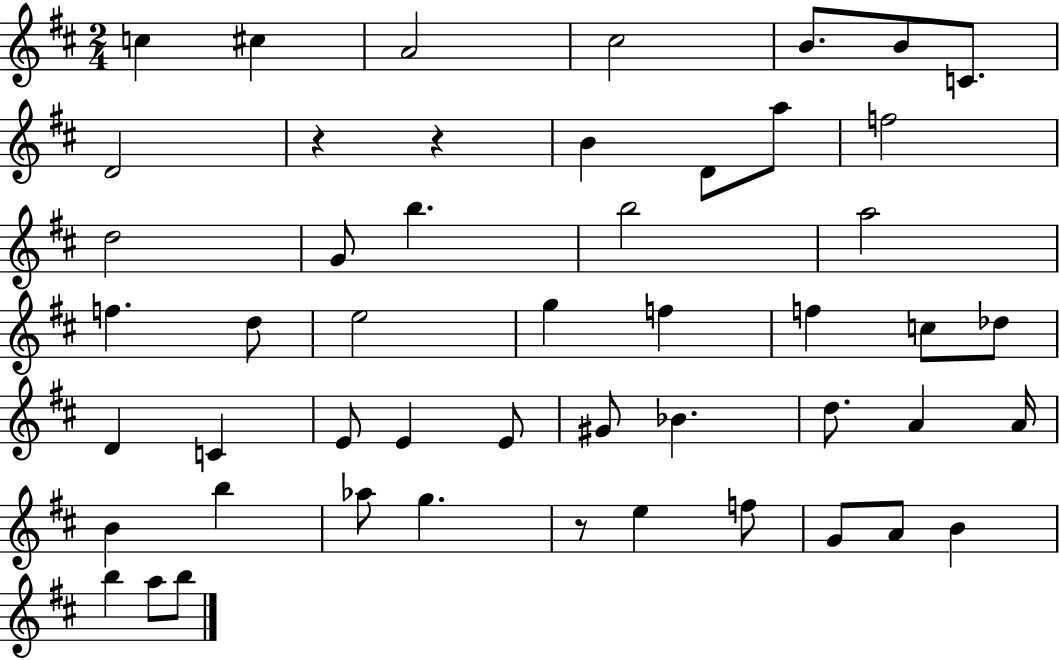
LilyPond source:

{
  \clef treble
  \numericTimeSignature
  \time 2/4
  \key d \major
  c''4 cis''4 | a'2 | cis''2 | b'8. b'8 c'8. | \break d'2 | r4 r4 | b'4 d'8 a''8 | f''2 | \break d''2 | g'8 b''4. | b''2 | a''2 | \break f''4. d''8 | e''2 | g''4 f''4 | f''4 c''8 des''8 | \break d'4 c'4 | e'8 e'4 e'8 | gis'8 bes'4. | d''8. a'4 a'16 | \break b'4 b''4 | aes''8 g''4. | r8 e''4 f''8 | g'8 a'8 b'4 | \break b''4 a''8 b''8 | \bar "|."
}